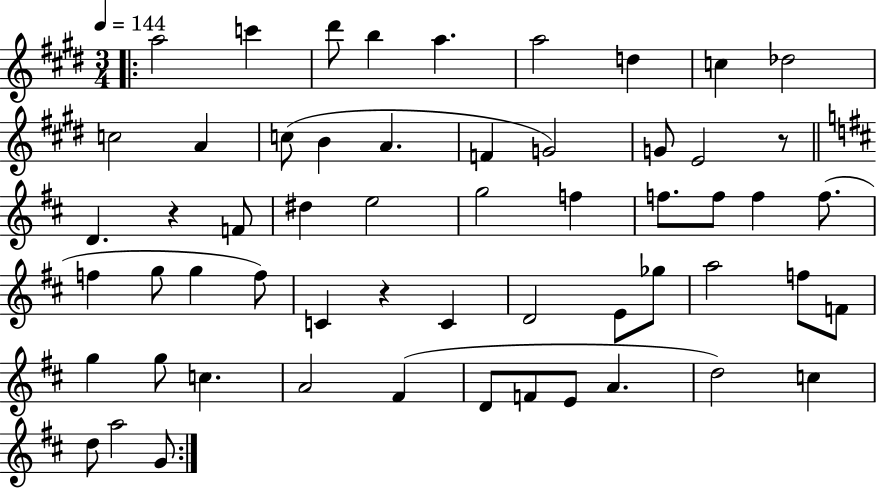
{
  \clef treble
  \numericTimeSignature
  \time 3/4
  \key e \major
  \tempo 4 = 144
  \repeat volta 2 { \bar ".|:" a''2 c'''4 | dis'''8 b''4 a''4. | a''2 d''4 | c''4 des''2 | \break c''2 a'4 | c''8( b'4 a'4. | f'4 g'2) | g'8 e'2 r8 | \break \bar "||" \break \key d \major d'4. r4 f'8 | dis''4 e''2 | g''2 f''4 | f''8. f''8 f''4 f''8.( | \break f''4 g''8 g''4 f''8) | c'4 r4 c'4 | d'2 e'8 ges''8 | a''2 f''8 f'8 | \break g''4 g''8 c''4. | a'2 fis'4( | d'8 f'8 e'8 a'4. | d''2) c''4 | \break d''8 a''2 g'8 | }
}